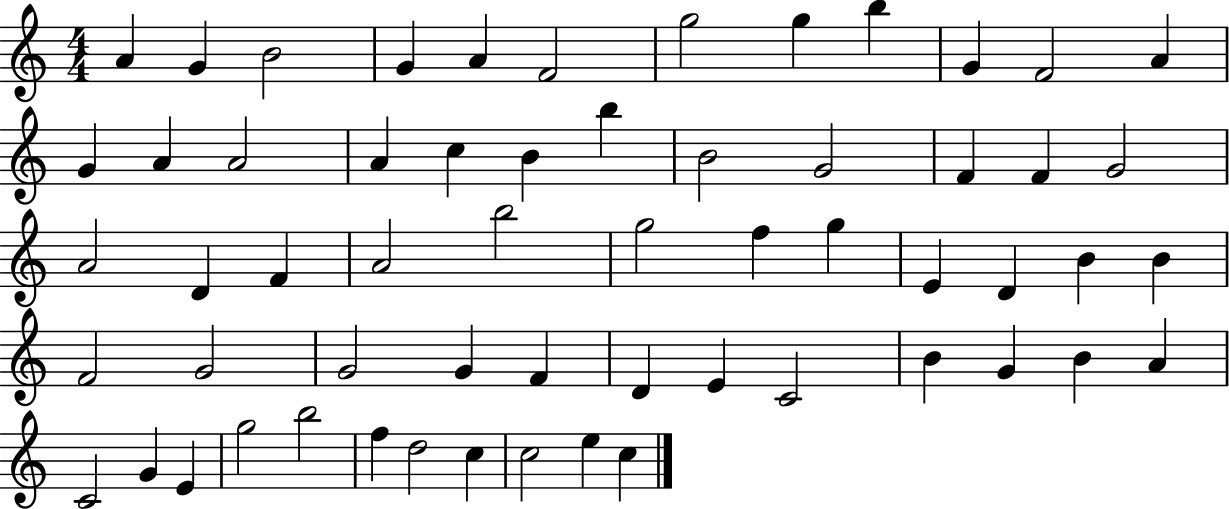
{
  \clef treble
  \numericTimeSignature
  \time 4/4
  \key c \major
  a'4 g'4 b'2 | g'4 a'4 f'2 | g''2 g''4 b''4 | g'4 f'2 a'4 | \break g'4 a'4 a'2 | a'4 c''4 b'4 b''4 | b'2 g'2 | f'4 f'4 g'2 | \break a'2 d'4 f'4 | a'2 b''2 | g''2 f''4 g''4 | e'4 d'4 b'4 b'4 | \break f'2 g'2 | g'2 g'4 f'4 | d'4 e'4 c'2 | b'4 g'4 b'4 a'4 | \break c'2 g'4 e'4 | g''2 b''2 | f''4 d''2 c''4 | c''2 e''4 c''4 | \break \bar "|."
}